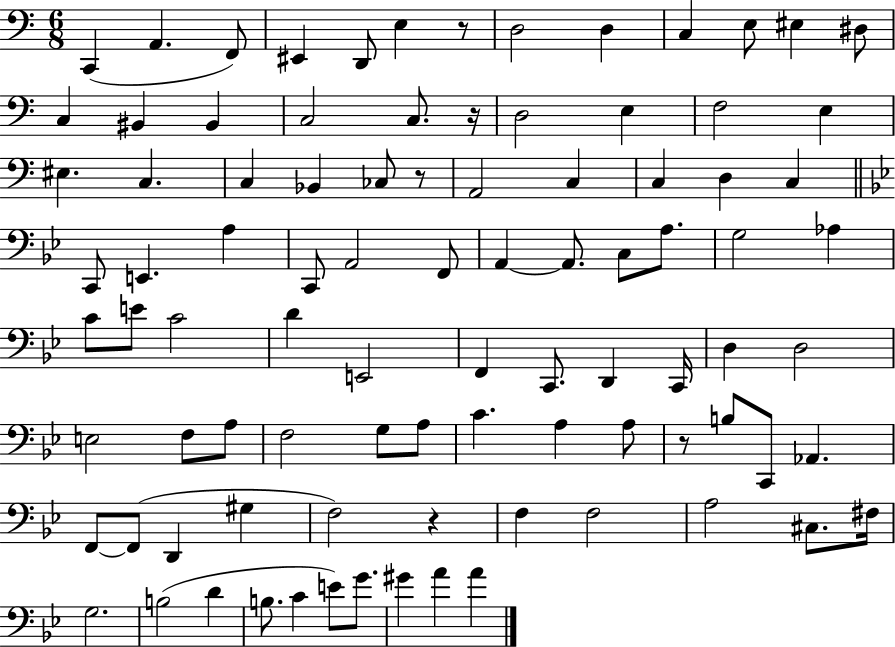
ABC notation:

X:1
T:
M:6/8
L:1/8
K:C clef=bass
(C,,2 A,,3 F,,) | ^E,,2 D,, =E,2 z | D,4 D,2 | C,2 E, ^E,2 ^D, |
C,2 ^B,,2 ^B,,2 | C,4 C,3/2 z/2 | D,4 E,2 | F,4 E,2 |
^E,3 C,3 | C,2 _B,,2 _C, z | A,,4 C,2 | C,2 D,2 C,2 ||
K:Bb clef=bass
C,, =E,,3 A,2 | C,, A,,4 F,, | A,,2- A,,3/2 C, A,3/2 | G,4 _A,2 |
C =E C4 | D2 =E,,4 | F,,2 C,,3/2 D,,2 C,,/2 | D,2 D,4 |
=E,4 F, A, | F,4 G, A, | C3 A,2 A, | z =B, C,, _A,,3 |
F,,- (F,, D,,2 ^G,2 | F,4) z2 | F,2 F,4 | A,4 ^C,3/2 ^F,/2 |
G,6 | (=B,4 D2 | =B,3/2 C2 =E) G3/2 | ^G2 A2 A2 |]